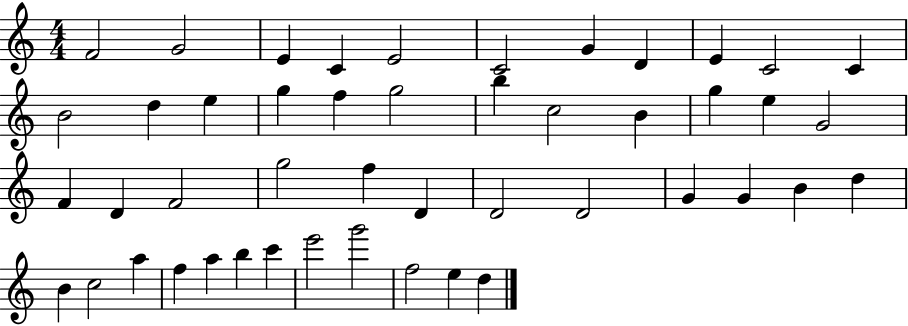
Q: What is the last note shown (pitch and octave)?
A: D5